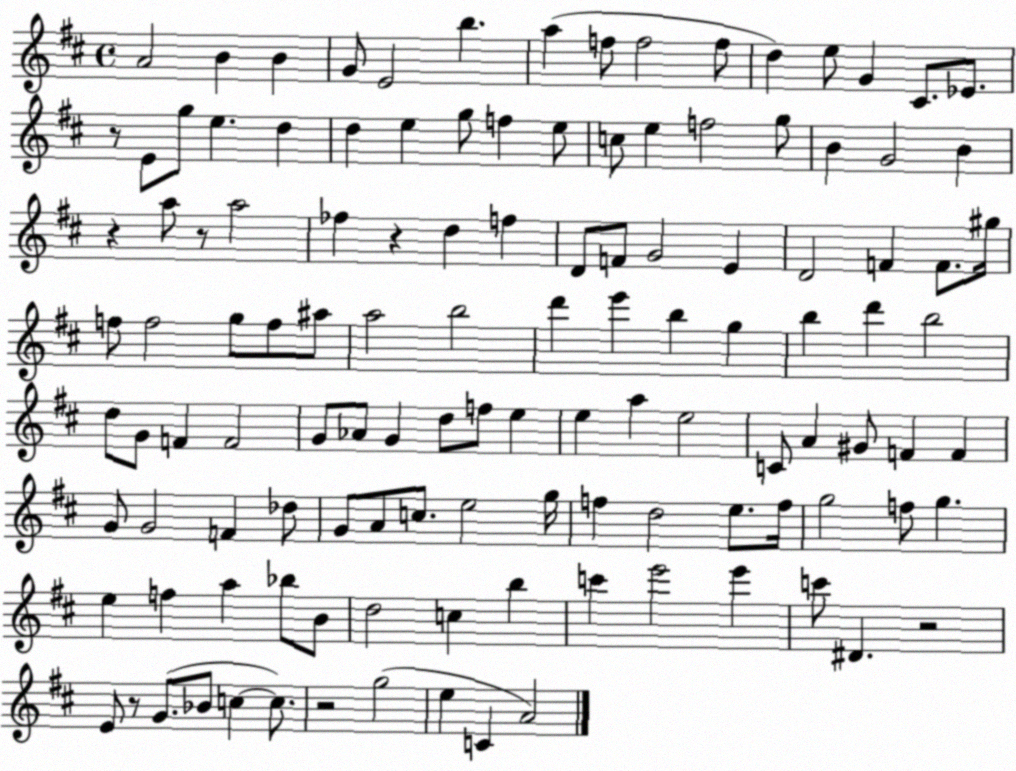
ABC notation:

X:1
T:
M:C
L:1/8
K:D
A4 B2 B2 | G E4 b3 | (a2 =f =f4 =f | d2) e G2 C3/2 _E3/2 |
z E g e3 d2 | d2 e2 g =f2 e | =c e2 =f4 g | B2 G4 B2 |
z2 a z a4 | _f2 z2 d2 =f2 | D =F G4 E2 | D4 =F2 =F3/2 ^g/2 |
=f =f4 g =f ^a | a4 b4 | d'2 e'2 b2 g2 | b2 d'2 b4 |
d G =F2 =F4 | G _A G2 d =f e2 | e2 a2 e4 | =C A2 ^G =F2 =F2 |
G G4 =F2 _d | G A =c3/2 e4 g/2 | =f2 d4 e3/2 =f/2 | g4 =f g3 |
e2 =f2 a2 _b =B | d4 =c2 b2 | =c'2 e'4 e'2 | =c' ^D3 z4 |
E z (G3/2 _B =c2- =c3/2) | z4 (g4 | e2 =C2 A4) |]